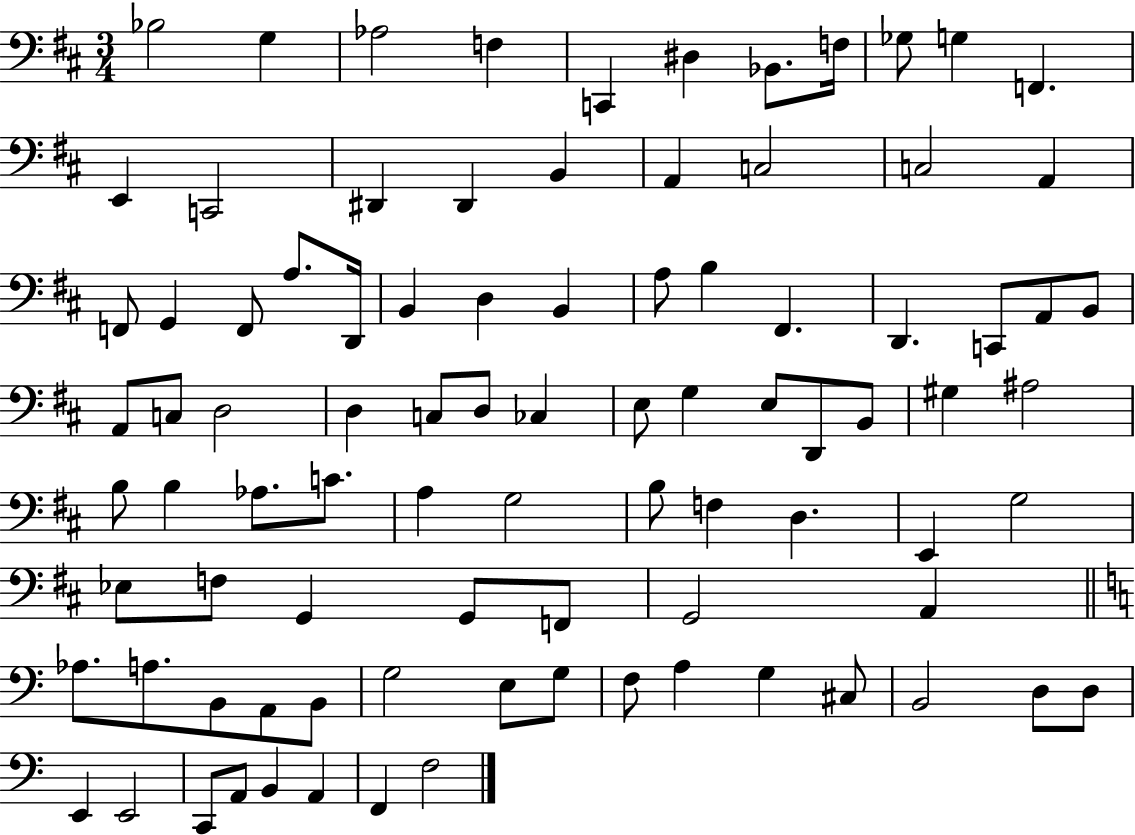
X:1
T:
M:3/4
L:1/8
K:D clef=bass
_B,4 G,2 | _A,4 =F,2 | =C,,2 ^D,2 _B,,3/2 =F,/2 | _G, =G,2 =F,,3 |
E,,2 =C,,4 | ^D,,2 ^D,,2 B,,2 | A,,2 =C,4 | =C,4 A,,2 |
=F,, G,,2 =F,, A,3/2 D,,/2 | B,,2 D,2 B,,2 | A, B,2 F,,3 | D,,3 =C,, A,, B,, |
A,, =C, D,4 | D,2 =C, D, _C,2 | E, G,2 E, D,, B,, | ^G,2 ^A,4 |
B, B,2 _A,3/2 =C3/2 | A,2 G,4 | B, =F,2 D,3 | E,,2 G,4 |
_E, =F, G,,2 G,, =F,, | G,,4 A,,2 ||
K:C clef=bass
_A,3/2 =A,3/2 B,, =A,, B,, | G,4 E, G, | F, A,2 G,2 ^C, | B,,4 D, D, |
E,,2 E,,4 | C,, A,, B,,2 A,,2 | F,,2 F,4 |]